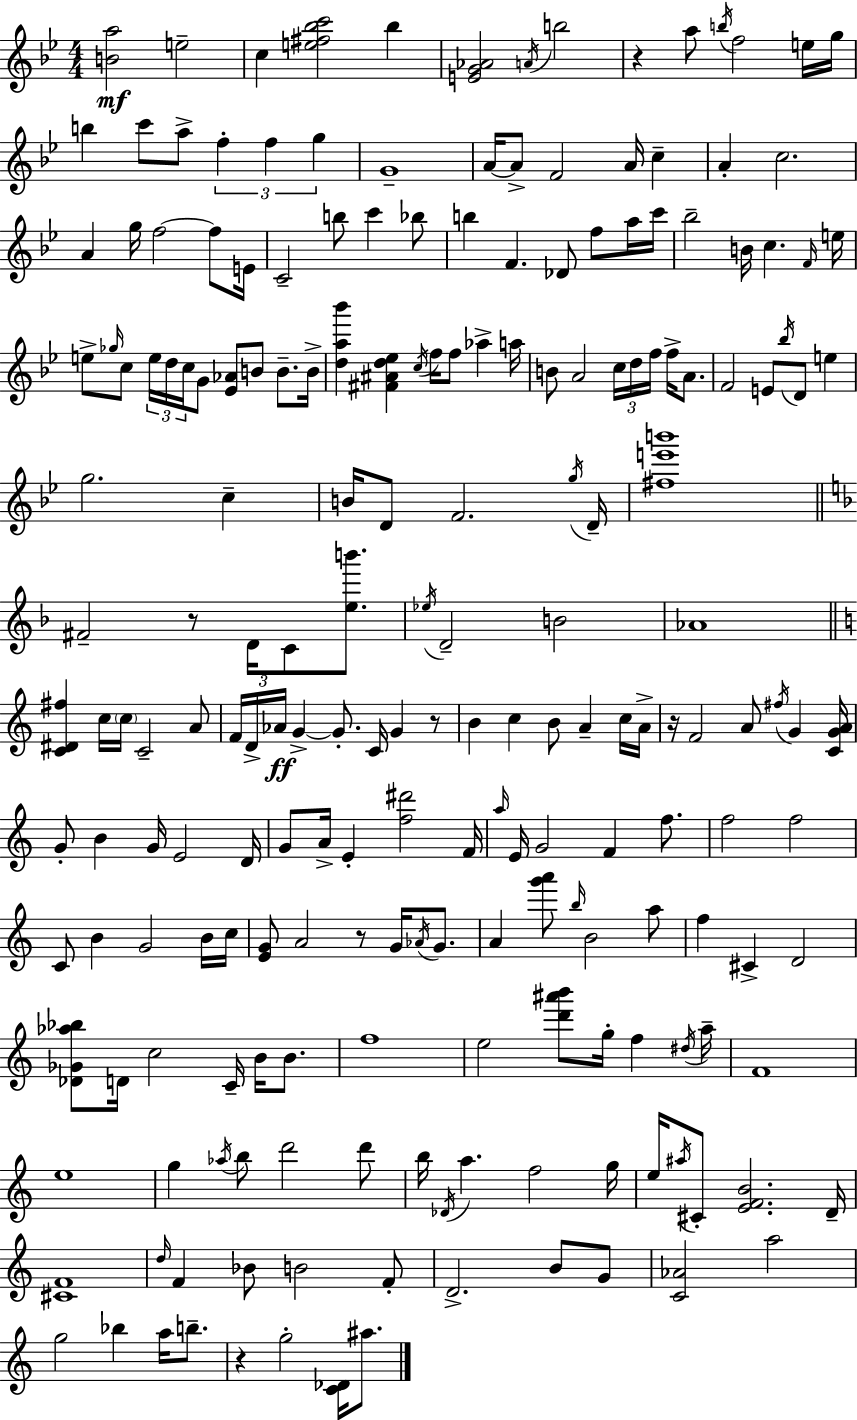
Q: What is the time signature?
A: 4/4